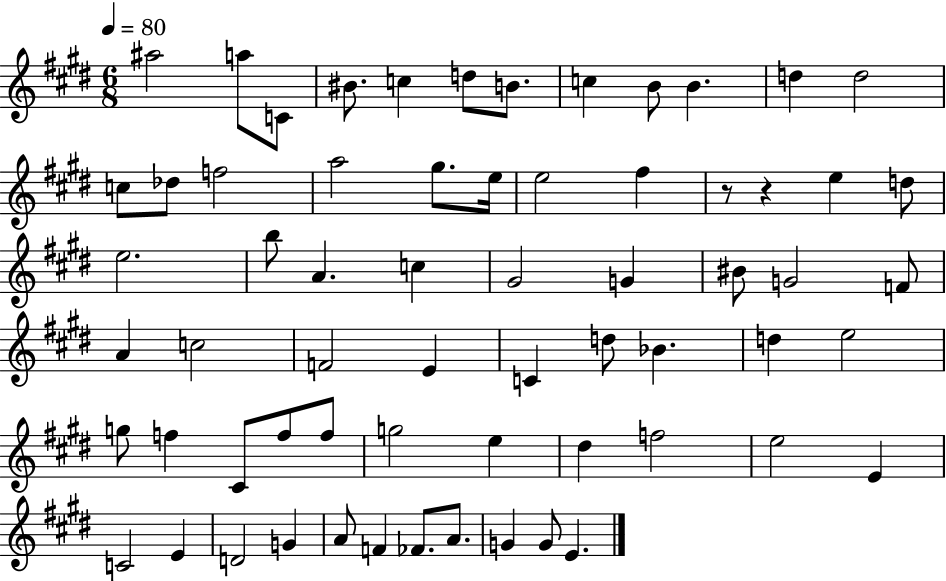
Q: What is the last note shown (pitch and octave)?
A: E4